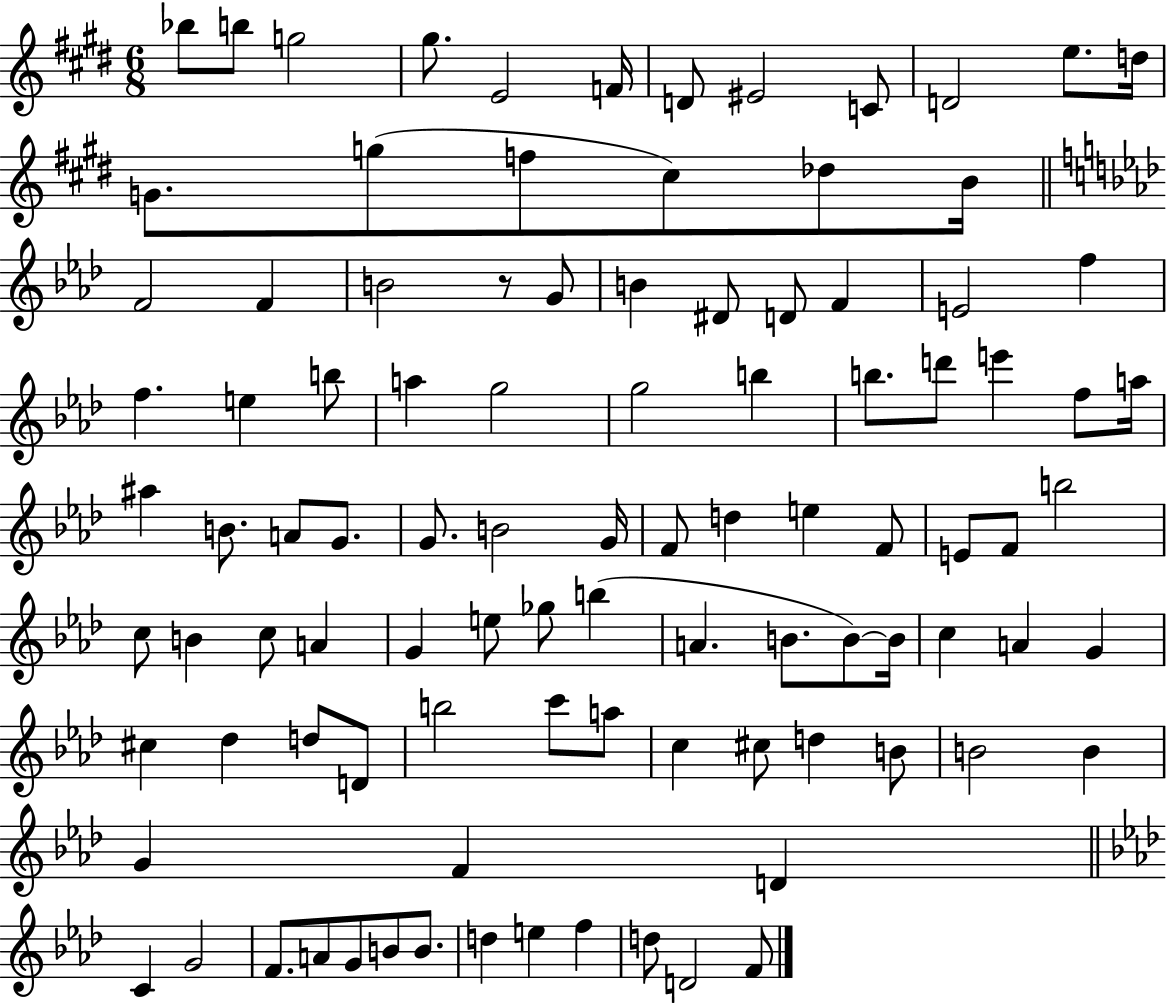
{
  \clef treble
  \numericTimeSignature
  \time 6/8
  \key e \major
  bes''8 b''8 g''2 | gis''8. e'2 f'16 | d'8 eis'2 c'8 | d'2 e''8. d''16 | \break g'8. g''8( f''8 cis''8) des''8 b'16 | \bar "||" \break \key aes \major f'2 f'4 | b'2 r8 g'8 | b'4 dis'8 d'8 f'4 | e'2 f''4 | \break f''4. e''4 b''8 | a''4 g''2 | g''2 b''4 | b''8. d'''8 e'''4 f''8 a''16 | \break ais''4 b'8. a'8 g'8. | g'8. b'2 g'16 | f'8 d''4 e''4 f'8 | e'8 f'8 b''2 | \break c''8 b'4 c''8 a'4 | g'4 e''8 ges''8 b''4( | a'4. b'8. b'8~) b'16 | c''4 a'4 g'4 | \break cis''4 des''4 d''8 d'8 | b''2 c'''8 a''8 | c''4 cis''8 d''4 b'8 | b'2 b'4 | \break g'4 f'4 d'4 | \bar "||" \break \key f \minor c'4 g'2 | f'8. a'8 g'8 b'8 b'8. | d''4 e''4 f''4 | d''8 d'2 f'8 | \break \bar "|."
}